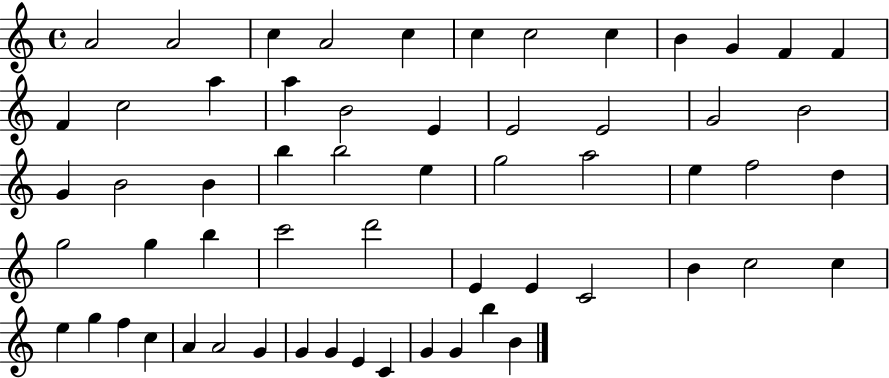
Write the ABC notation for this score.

X:1
T:
M:C
L:1/8
K:C
A4 A4 | c2 A4 c2 | c2 c4 c2 | B2 G2 F2 F2 |
F2 c4 a2 | a2 B4 E2 | E4 E4 | G4 B4 |
G2 B4 B2 | b2 b4 e2 | g4 a4 | e2 f4 d2 |
g4 g2 b2 | c'4 d'4 | E2 E2 C4 | B2 c4 c2 |
e2 g2 f2 c2 | A2 A4 G2 | G2 G2 E2 C2 | G2 G2 b2 B2 |]